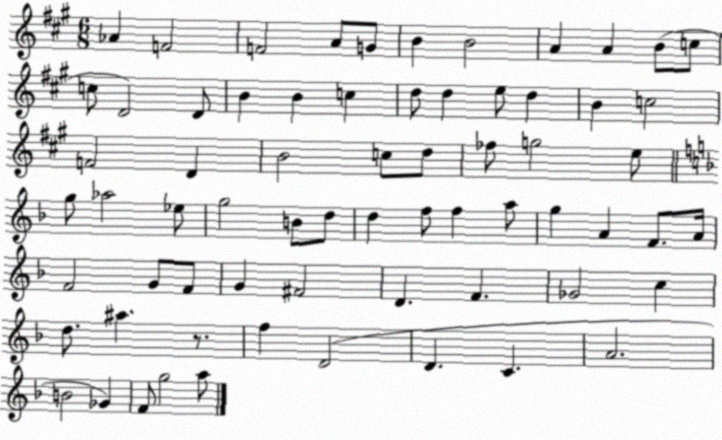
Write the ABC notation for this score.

X:1
T:
M:6/8
L:1/8
K:A
_A2 =F4 | =F4 A =G | B2 B4 | A2 A2 (B =c |
=c D4) D | B2 B2 =c2 | d d2 e d2 | B2 =c4 |
=F4 D2 | B4 =c d | _f =g4 e ||
K:F
g _a4 _e | g4 =B d | d2 f f2 a | g2 A2 F3/2 A/2 |
F4 G F | G2 ^F4 | D3 F3 | _G4 c2 |
d3/2 ^a3 z3/2 | f2 (D4 | D3 C3 | A6 |
=B4 _G2) | F g4 a |]